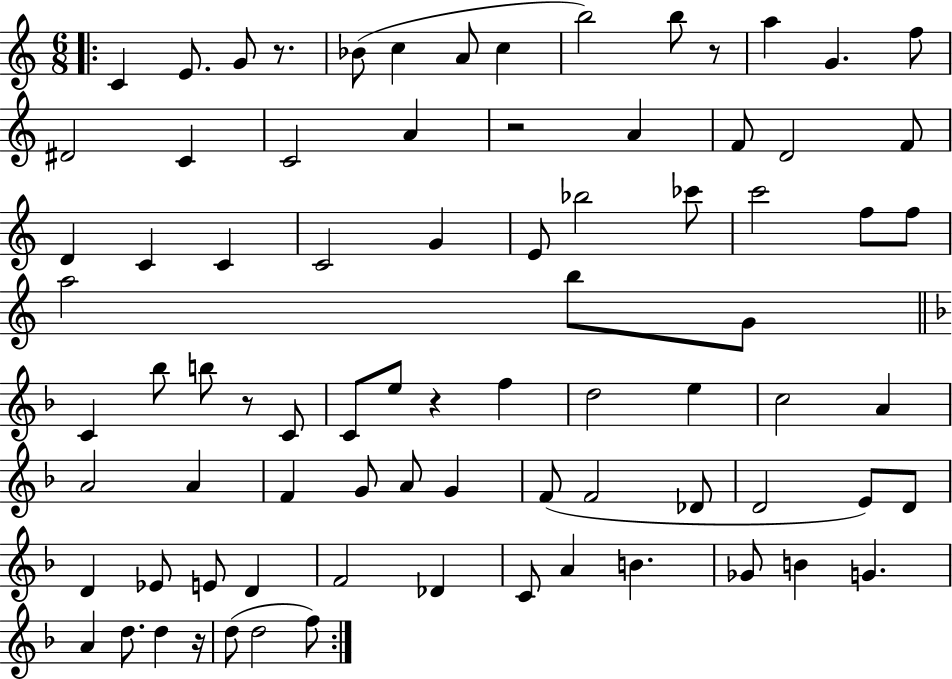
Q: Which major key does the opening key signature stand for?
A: C major